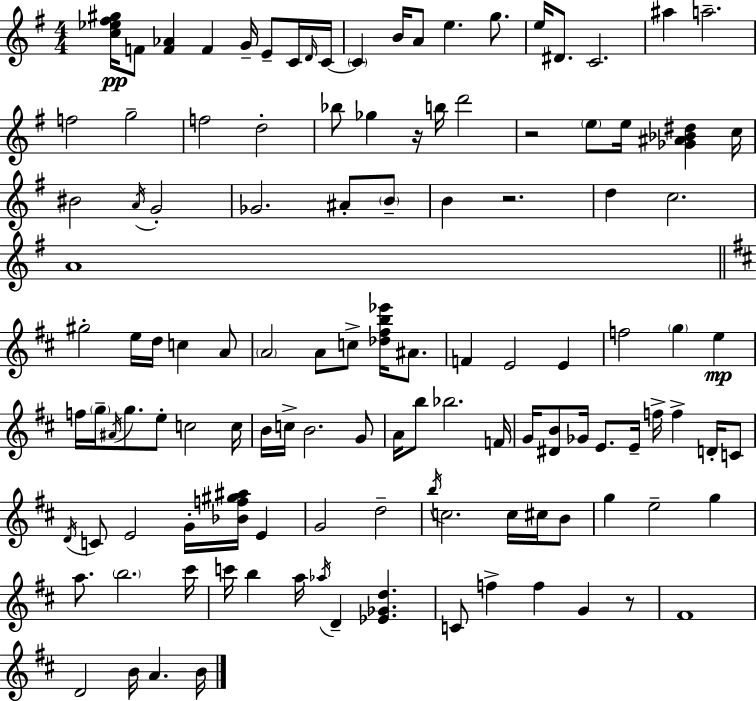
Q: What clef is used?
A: treble